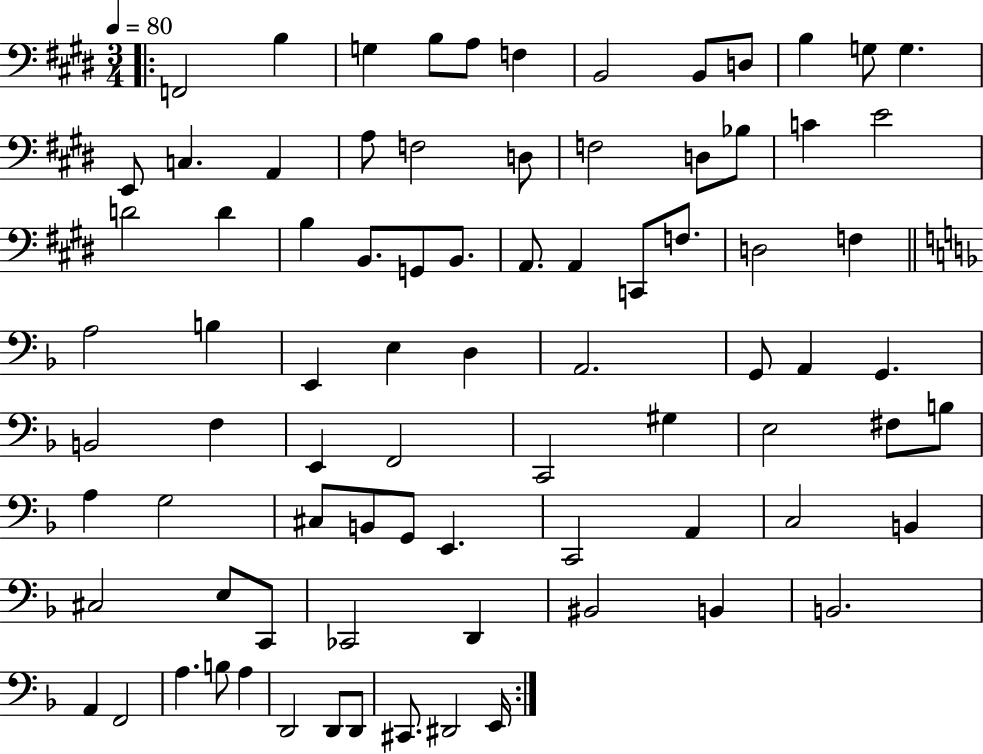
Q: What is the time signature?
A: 3/4